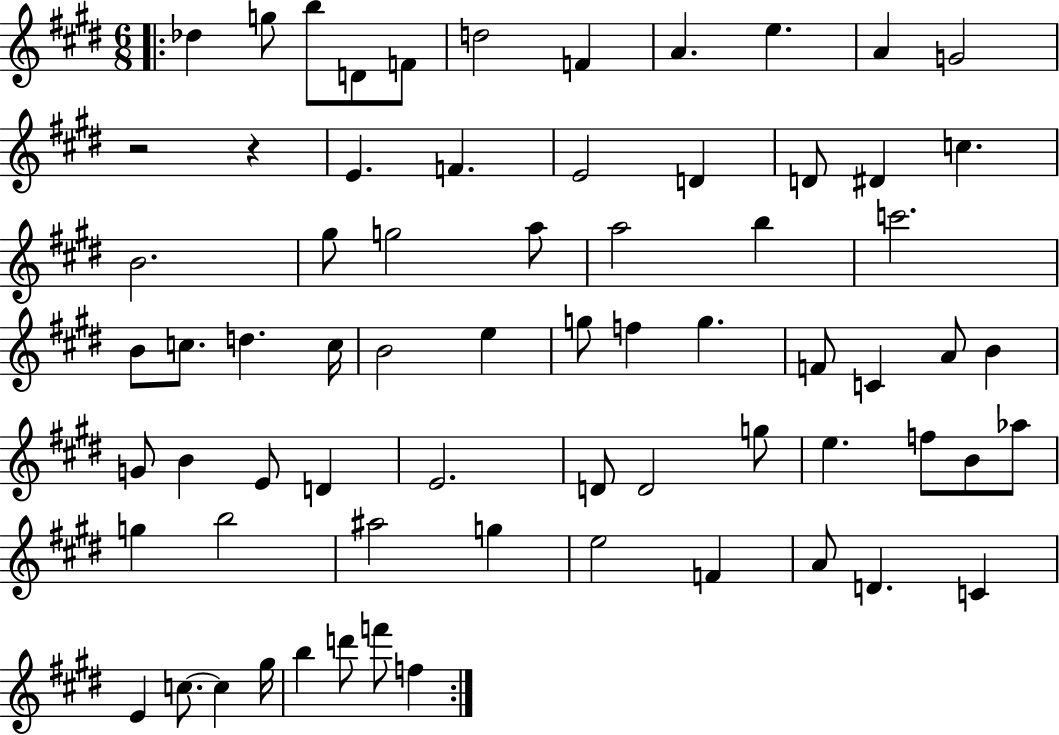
X:1
T:
M:6/8
L:1/8
K:E
|: _d2 =g b =D =F | =d4 =F2 | A3 e3 | A2 =G4 |
z4 z2 | E3 =F3 | E4 =D2 | =D ^D2 =c3 |
B6 | g =g4 a | a4 b2 | =c'6 |
B =c3/2 =d3 =c/2 | B4 e2 | =g =f2 =g3 | =F =C2 A B2 |
=G B2 E =D2 | E6 | =D =D4 =g | e3 =f B _a |
=g2 b4 | ^a4 =g2 | e4 =F2 | A =D3 =C2 |
E2 =c3/2- =c2 g/2 | b2 =d' =f' =f2 :|